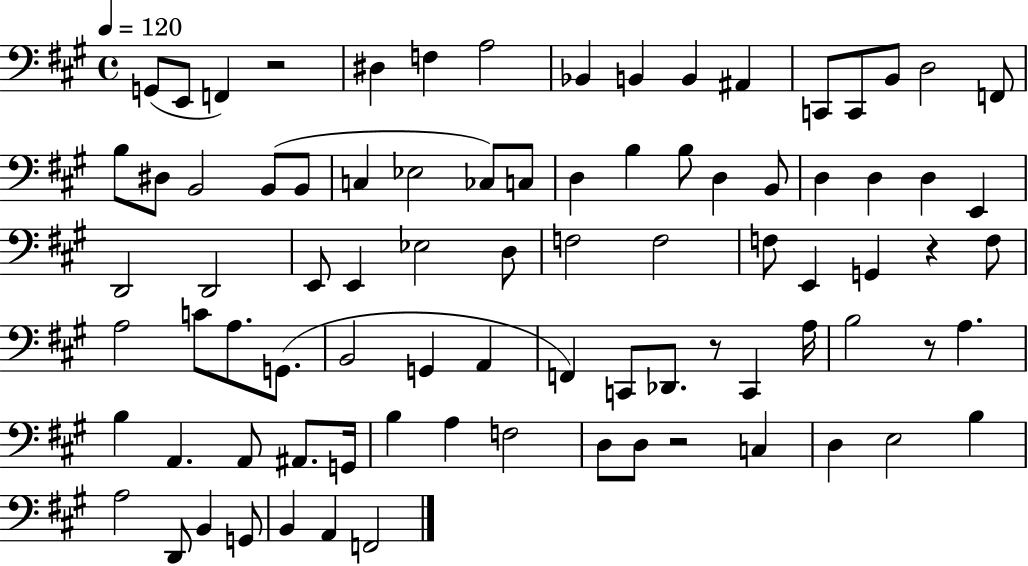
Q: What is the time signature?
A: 4/4